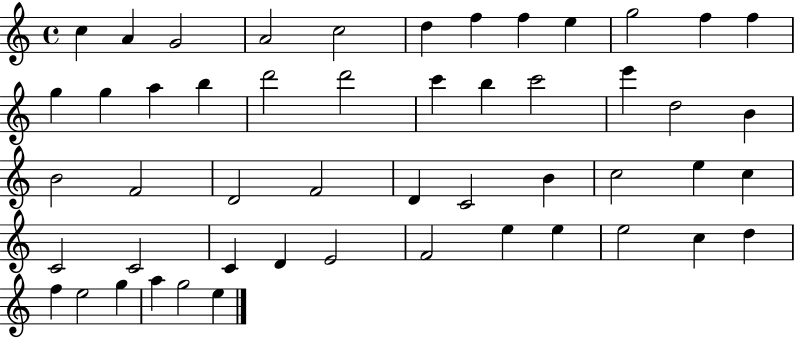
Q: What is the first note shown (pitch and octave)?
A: C5